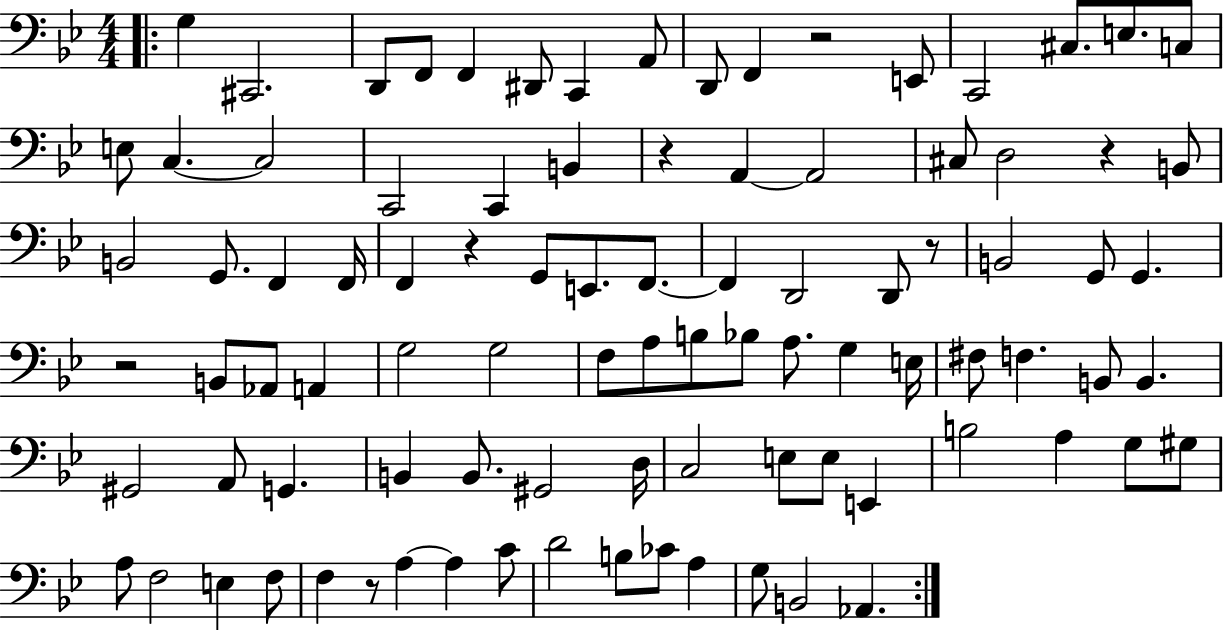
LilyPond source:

{
  \clef bass
  \numericTimeSignature
  \time 4/4
  \key bes \major
  \repeat volta 2 { \bar ".|:" g4 cis,2. | d,8 f,8 f,4 dis,8 c,4 a,8 | d,8 f,4 r2 e,8 | c,2 cis8. e8. c8 | \break e8 c4.~ c2 | c,2 c,4 b,4 | r4 a,4~ a,2 | cis8 d2 r4 b,8 | \break b,2 g,8. f,4 f,16 | f,4 r4 g,8 e,8. f,8.~ | f,4 d,2 d,8 r8 | b,2 g,8 g,4. | \break r2 b,8 aes,8 a,4 | g2 g2 | f8 a8 b8 bes8 a8. g4 e16 | fis8 f4. b,8 b,4. | \break gis,2 a,8 g,4. | b,4 b,8. gis,2 d16 | c2 e8 e8 e,4 | b2 a4 g8 gis8 | \break a8 f2 e4 f8 | f4 r8 a4~ a4 c'8 | d'2 b8 ces'8 a4 | g8 b,2 aes,4. | \break }
}